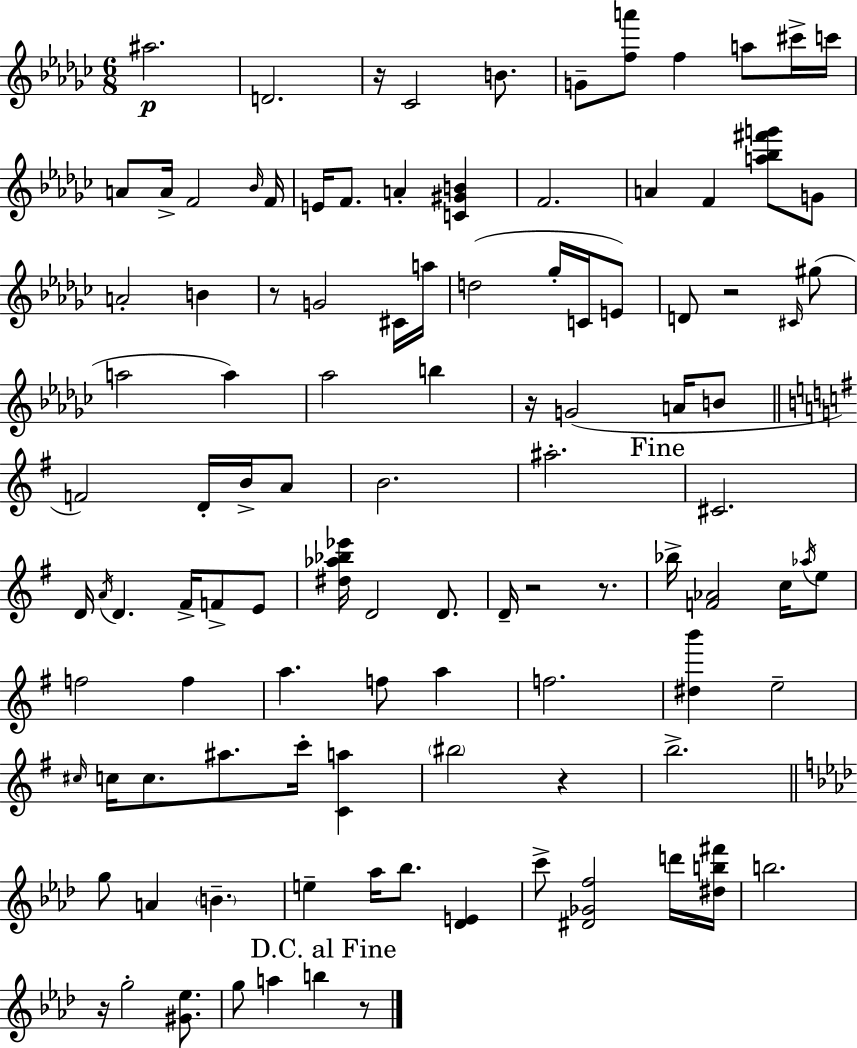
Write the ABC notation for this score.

X:1
T:
M:6/8
L:1/8
K:Ebm
!p!^a6 | =D6 | z/2 C4 =B3/2 | !tenuto!=G [f=a'] f2 =a !accent!^c'/2 =c'/2 |
=A !accent!=A/2 F4 {B/2} F/2 | =E/2 F3/2 .=A2 [=C^G=B]2 | F6 | =A2 F2 [=ab^f'=g'] =G |
.=A4 =B2 | z =G4 ^C/2 =a/2 | (=d4 .g/2 =C/2 =E) | =D z4 {^C/2} (^g |
=a4 =a2) | a4 =b2 | z/2 (=G4 =A/2 =B ||
K:Em
=F4) .D/2 !accent!B/2 A | B6 | .^a6 "^Fine"| ^C6 |
D/2 {/A/2} D3 !accent!F/2 !accent!=F E | [^d_a_b_e']/2 =D4 =D3/2 | !tenuto!D/2 z4 z3/2 | !accent!_b/2 [=F_A]4 c/2 {/_a/2} e |
=f4 =f2 | a3 =f a2 | =f6 | [^db']2 !tenuto!e4 |
{^c/2} =c/2 =c3/2 ^a3/2 .=c'/2 [=C=a]2 | ^b4 z2 | !accent!b6 ||
K:Ab
g =A2 !tenuto!=B3 | !tenuto!=e2 a/2 b3/2 [D=E]2 | !accent!c' [^D_Gf]4 =d'/2 [^d=b^f']/2 | =b6 |
z/2 .g4 [^Ge]3/2 | g =a2 =b2 z "^D.C. al Fine"|]